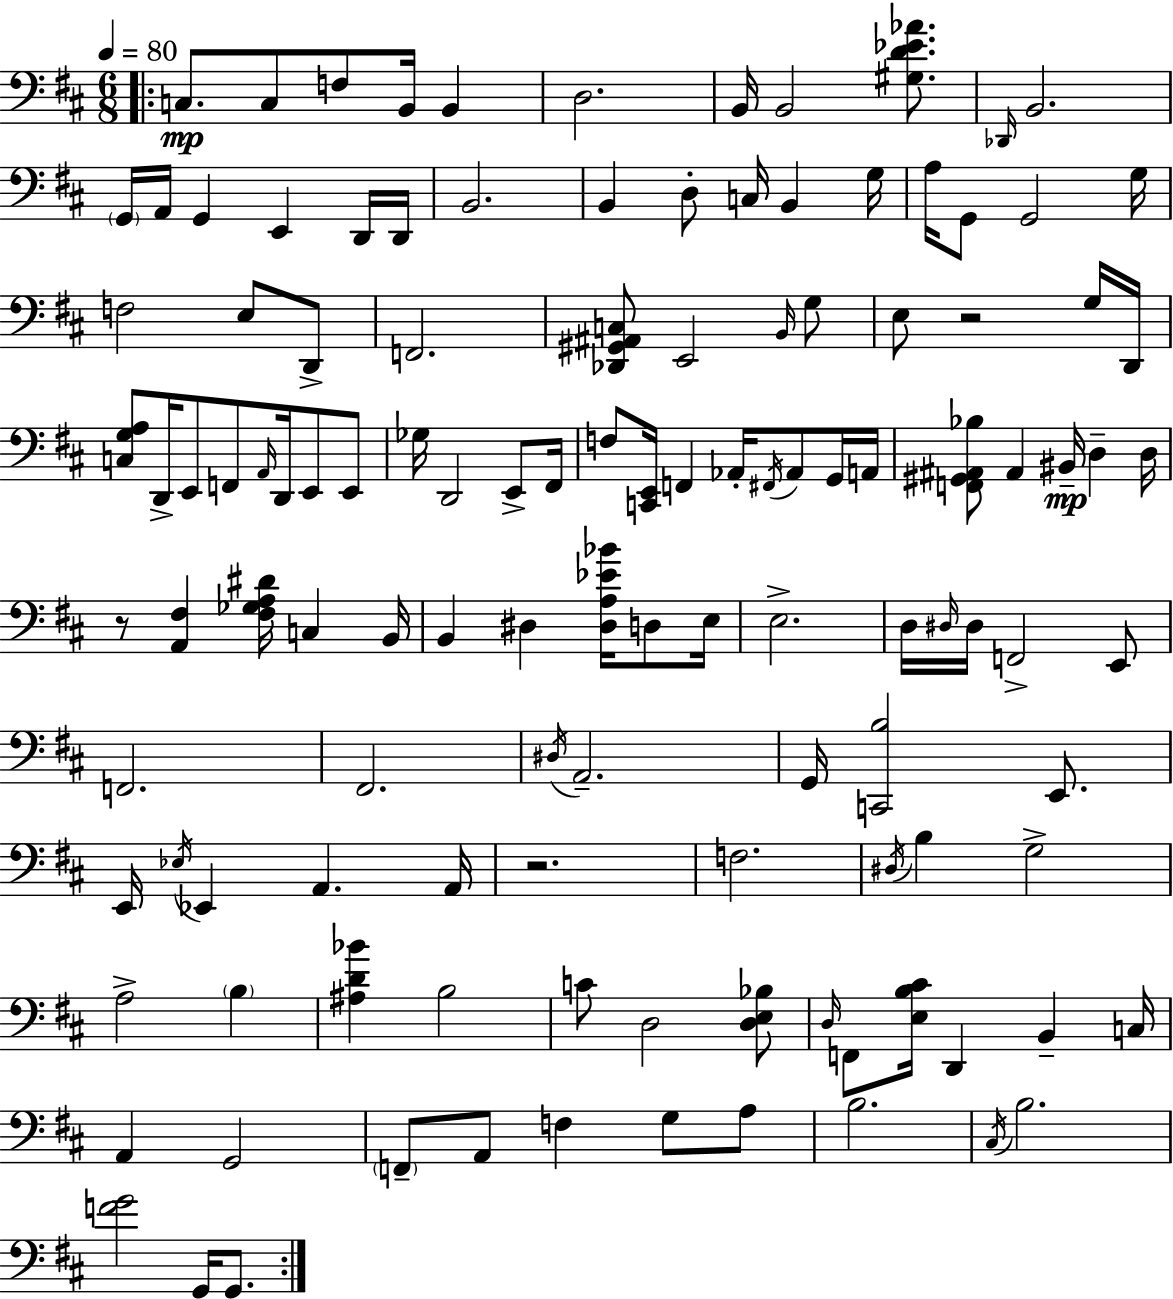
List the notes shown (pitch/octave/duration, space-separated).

C3/e. C3/e F3/e B2/s B2/q D3/h. B2/s B2/h [G#3,D4,Eb4,Ab4]/e. {Db2/s} B2/h. G2/s A2/s G2/q E2/q D2/s D2/s B2/h. B2/q D3/e C3/s B2/q G3/s A3/s G2/e G2/h G3/s F3/h E3/e D2/e F2/h. [Db2,G#2,A#2,C3]/e E2/h {B2/s} G3/e E3/e R/h G3/s D2/s [C3,G3,A3]/e D2/s E2/e F2/e {A2/s} D2/s E2/e E2/e Gb3/s D2/h E2/e F#2/s F3/e [C2,E2]/s F2/q Ab2/s {F#2/s} Ab2/e G2/s A2/s [F2,G#2,A#2,Bb3]/e A#2/q B#2/s D3/q D3/s R/e [A2,F#3]/q [F#3,Gb3,A3,D#4]/s C3/q B2/s B2/q D#3/q [D#3,A3,Eb4,Bb4]/s D3/e E3/s E3/h. D3/s {D#3/s} D#3/s F2/h E2/e F2/h. F#2/h. {D#3/s} A2/h. G2/s [C2,B3]/h E2/e. E2/s {Eb3/s} Eb2/q A2/q. A2/s R/h. F3/h. {D#3/s} B3/q G3/h A3/h B3/q [A#3,D4,Bb4]/q B3/h C4/e D3/h [D3,E3,Bb3]/e {D3/s} F2/e [E3,B3,C#4]/s D2/q B2/q C3/s A2/q G2/h F2/e A2/e F3/q G3/e A3/e B3/h. {C#3/s} B3/h. [F4,G4]/h G2/s G2/e.